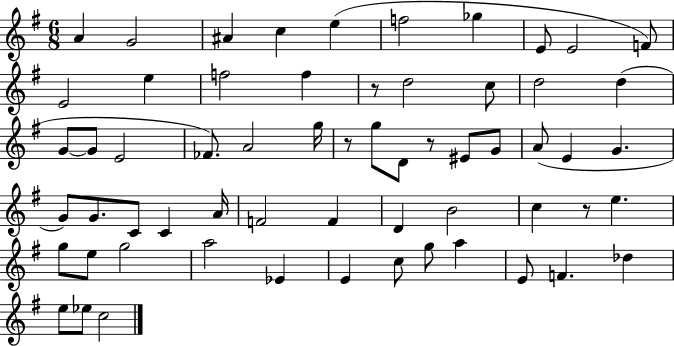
A4/q G4/h A#4/q C5/q E5/q F5/h Gb5/q E4/e E4/h F4/e E4/h E5/q F5/h F5/q R/e D5/h C5/e D5/h D5/q G4/e G4/e E4/h Fb4/e. A4/h G5/s R/e G5/e D4/e R/e E#4/e G4/e A4/e E4/q G4/q. G4/e G4/e. C4/e C4/q A4/s F4/h F4/q D4/q B4/h C5/q R/e E5/q. G5/e E5/e G5/h A5/h Eb4/q E4/q C5/e G5/e A5/q E4/e F4/q. Db5/q E5/e Eb5/e C5/h